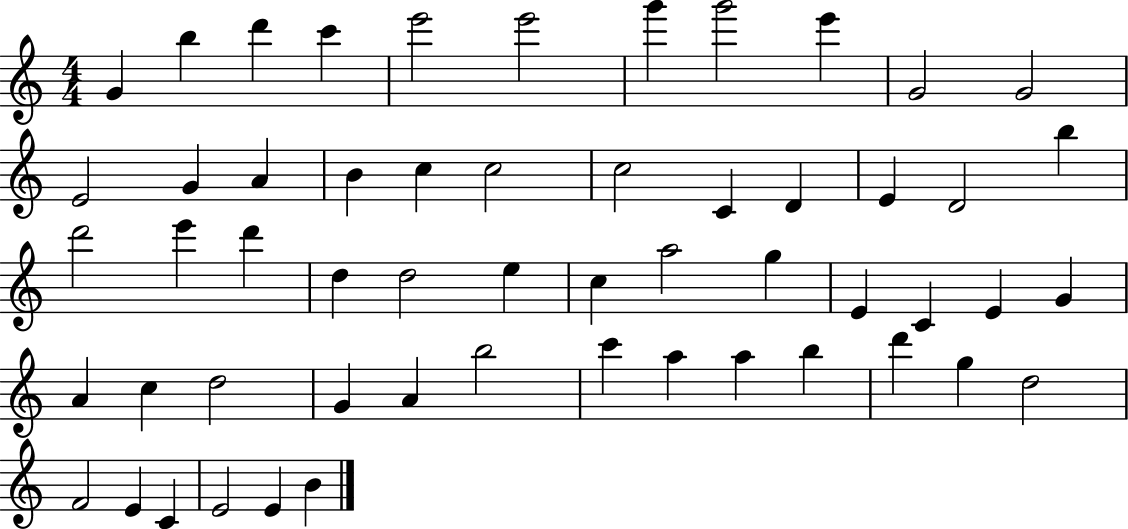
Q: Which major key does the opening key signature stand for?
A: C major